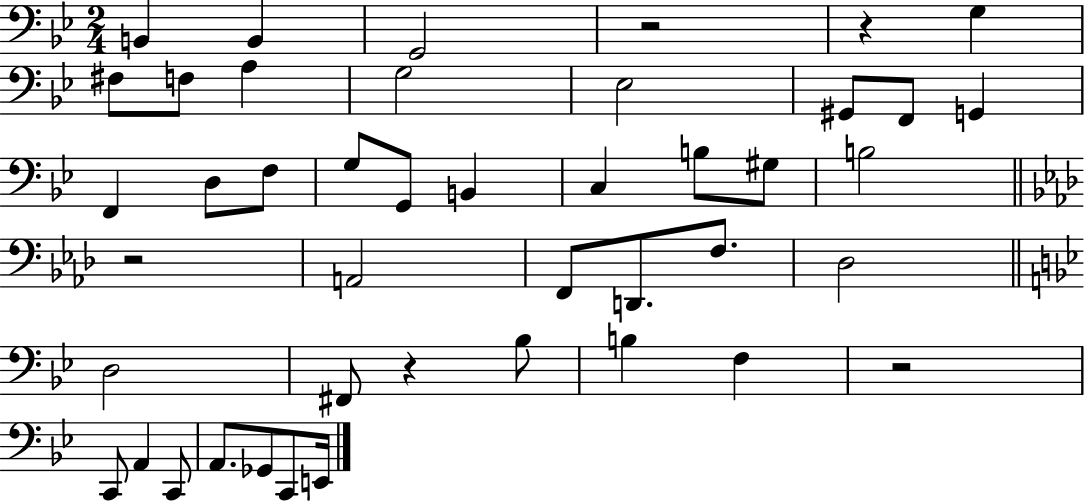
X:1
T:
M:2/4
L:1/8
K:Bb clef=bass
=B,,2 =B,,2 | G,,4 | z4 | z2 G,2 |
^F, =F, A,2 | G,4 | E,4 | ^G,, F,, =G,,2 |
F,,2 D, F, | G, G,, =B,,2 | C,2 =B, ^G, | =B,4 ||
K:Ab clef=bass
z4 | =A,,4 | F,, =D,,3/2 F,3/2 | D,4 ||
K:Bb clef=bass
D,4 | ^F,, z2 B, | =B,2 F,2 | z4 |
C,, A,,2 C,, | A,,3/2 _G,, C,, =E,,/2 |]